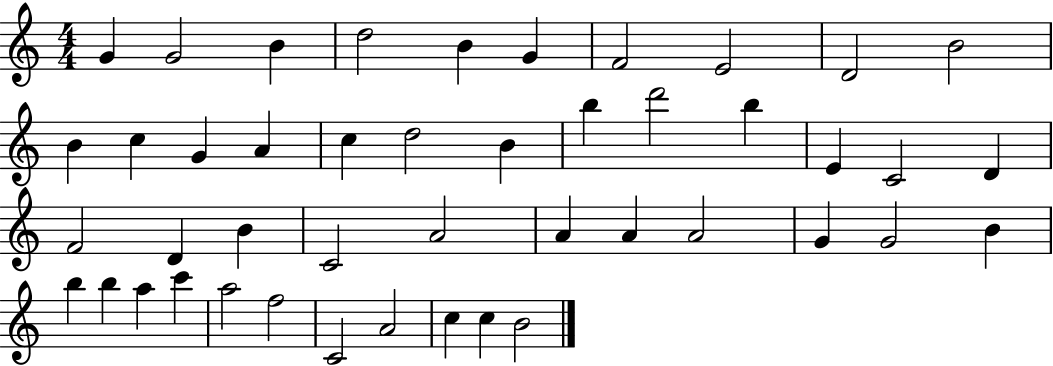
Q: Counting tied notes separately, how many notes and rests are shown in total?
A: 45